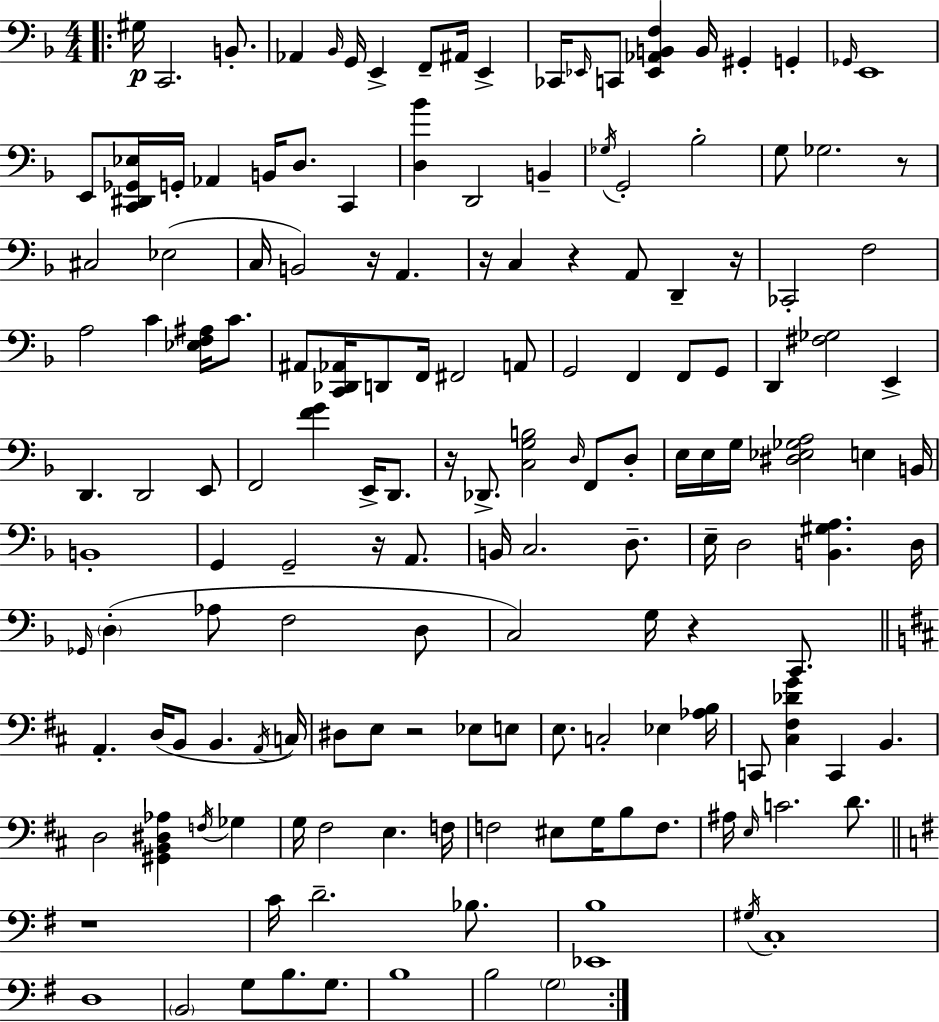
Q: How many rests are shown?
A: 10